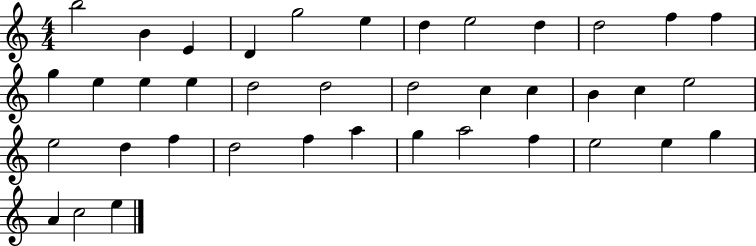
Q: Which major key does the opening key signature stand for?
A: C major